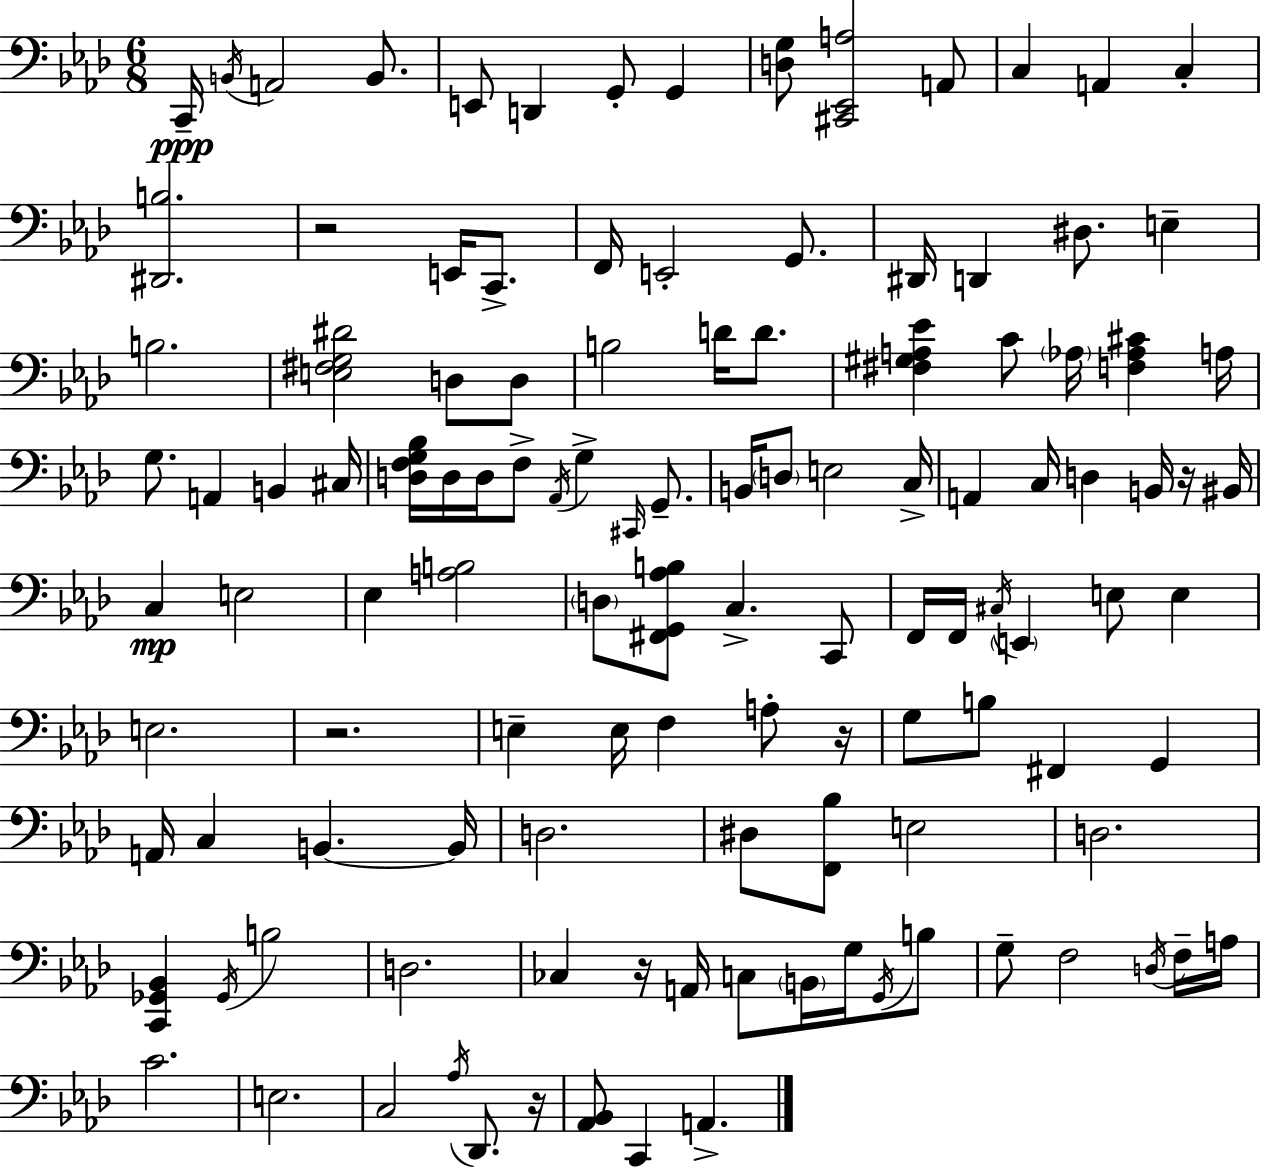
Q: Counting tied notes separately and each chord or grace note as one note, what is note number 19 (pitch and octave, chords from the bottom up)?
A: E2